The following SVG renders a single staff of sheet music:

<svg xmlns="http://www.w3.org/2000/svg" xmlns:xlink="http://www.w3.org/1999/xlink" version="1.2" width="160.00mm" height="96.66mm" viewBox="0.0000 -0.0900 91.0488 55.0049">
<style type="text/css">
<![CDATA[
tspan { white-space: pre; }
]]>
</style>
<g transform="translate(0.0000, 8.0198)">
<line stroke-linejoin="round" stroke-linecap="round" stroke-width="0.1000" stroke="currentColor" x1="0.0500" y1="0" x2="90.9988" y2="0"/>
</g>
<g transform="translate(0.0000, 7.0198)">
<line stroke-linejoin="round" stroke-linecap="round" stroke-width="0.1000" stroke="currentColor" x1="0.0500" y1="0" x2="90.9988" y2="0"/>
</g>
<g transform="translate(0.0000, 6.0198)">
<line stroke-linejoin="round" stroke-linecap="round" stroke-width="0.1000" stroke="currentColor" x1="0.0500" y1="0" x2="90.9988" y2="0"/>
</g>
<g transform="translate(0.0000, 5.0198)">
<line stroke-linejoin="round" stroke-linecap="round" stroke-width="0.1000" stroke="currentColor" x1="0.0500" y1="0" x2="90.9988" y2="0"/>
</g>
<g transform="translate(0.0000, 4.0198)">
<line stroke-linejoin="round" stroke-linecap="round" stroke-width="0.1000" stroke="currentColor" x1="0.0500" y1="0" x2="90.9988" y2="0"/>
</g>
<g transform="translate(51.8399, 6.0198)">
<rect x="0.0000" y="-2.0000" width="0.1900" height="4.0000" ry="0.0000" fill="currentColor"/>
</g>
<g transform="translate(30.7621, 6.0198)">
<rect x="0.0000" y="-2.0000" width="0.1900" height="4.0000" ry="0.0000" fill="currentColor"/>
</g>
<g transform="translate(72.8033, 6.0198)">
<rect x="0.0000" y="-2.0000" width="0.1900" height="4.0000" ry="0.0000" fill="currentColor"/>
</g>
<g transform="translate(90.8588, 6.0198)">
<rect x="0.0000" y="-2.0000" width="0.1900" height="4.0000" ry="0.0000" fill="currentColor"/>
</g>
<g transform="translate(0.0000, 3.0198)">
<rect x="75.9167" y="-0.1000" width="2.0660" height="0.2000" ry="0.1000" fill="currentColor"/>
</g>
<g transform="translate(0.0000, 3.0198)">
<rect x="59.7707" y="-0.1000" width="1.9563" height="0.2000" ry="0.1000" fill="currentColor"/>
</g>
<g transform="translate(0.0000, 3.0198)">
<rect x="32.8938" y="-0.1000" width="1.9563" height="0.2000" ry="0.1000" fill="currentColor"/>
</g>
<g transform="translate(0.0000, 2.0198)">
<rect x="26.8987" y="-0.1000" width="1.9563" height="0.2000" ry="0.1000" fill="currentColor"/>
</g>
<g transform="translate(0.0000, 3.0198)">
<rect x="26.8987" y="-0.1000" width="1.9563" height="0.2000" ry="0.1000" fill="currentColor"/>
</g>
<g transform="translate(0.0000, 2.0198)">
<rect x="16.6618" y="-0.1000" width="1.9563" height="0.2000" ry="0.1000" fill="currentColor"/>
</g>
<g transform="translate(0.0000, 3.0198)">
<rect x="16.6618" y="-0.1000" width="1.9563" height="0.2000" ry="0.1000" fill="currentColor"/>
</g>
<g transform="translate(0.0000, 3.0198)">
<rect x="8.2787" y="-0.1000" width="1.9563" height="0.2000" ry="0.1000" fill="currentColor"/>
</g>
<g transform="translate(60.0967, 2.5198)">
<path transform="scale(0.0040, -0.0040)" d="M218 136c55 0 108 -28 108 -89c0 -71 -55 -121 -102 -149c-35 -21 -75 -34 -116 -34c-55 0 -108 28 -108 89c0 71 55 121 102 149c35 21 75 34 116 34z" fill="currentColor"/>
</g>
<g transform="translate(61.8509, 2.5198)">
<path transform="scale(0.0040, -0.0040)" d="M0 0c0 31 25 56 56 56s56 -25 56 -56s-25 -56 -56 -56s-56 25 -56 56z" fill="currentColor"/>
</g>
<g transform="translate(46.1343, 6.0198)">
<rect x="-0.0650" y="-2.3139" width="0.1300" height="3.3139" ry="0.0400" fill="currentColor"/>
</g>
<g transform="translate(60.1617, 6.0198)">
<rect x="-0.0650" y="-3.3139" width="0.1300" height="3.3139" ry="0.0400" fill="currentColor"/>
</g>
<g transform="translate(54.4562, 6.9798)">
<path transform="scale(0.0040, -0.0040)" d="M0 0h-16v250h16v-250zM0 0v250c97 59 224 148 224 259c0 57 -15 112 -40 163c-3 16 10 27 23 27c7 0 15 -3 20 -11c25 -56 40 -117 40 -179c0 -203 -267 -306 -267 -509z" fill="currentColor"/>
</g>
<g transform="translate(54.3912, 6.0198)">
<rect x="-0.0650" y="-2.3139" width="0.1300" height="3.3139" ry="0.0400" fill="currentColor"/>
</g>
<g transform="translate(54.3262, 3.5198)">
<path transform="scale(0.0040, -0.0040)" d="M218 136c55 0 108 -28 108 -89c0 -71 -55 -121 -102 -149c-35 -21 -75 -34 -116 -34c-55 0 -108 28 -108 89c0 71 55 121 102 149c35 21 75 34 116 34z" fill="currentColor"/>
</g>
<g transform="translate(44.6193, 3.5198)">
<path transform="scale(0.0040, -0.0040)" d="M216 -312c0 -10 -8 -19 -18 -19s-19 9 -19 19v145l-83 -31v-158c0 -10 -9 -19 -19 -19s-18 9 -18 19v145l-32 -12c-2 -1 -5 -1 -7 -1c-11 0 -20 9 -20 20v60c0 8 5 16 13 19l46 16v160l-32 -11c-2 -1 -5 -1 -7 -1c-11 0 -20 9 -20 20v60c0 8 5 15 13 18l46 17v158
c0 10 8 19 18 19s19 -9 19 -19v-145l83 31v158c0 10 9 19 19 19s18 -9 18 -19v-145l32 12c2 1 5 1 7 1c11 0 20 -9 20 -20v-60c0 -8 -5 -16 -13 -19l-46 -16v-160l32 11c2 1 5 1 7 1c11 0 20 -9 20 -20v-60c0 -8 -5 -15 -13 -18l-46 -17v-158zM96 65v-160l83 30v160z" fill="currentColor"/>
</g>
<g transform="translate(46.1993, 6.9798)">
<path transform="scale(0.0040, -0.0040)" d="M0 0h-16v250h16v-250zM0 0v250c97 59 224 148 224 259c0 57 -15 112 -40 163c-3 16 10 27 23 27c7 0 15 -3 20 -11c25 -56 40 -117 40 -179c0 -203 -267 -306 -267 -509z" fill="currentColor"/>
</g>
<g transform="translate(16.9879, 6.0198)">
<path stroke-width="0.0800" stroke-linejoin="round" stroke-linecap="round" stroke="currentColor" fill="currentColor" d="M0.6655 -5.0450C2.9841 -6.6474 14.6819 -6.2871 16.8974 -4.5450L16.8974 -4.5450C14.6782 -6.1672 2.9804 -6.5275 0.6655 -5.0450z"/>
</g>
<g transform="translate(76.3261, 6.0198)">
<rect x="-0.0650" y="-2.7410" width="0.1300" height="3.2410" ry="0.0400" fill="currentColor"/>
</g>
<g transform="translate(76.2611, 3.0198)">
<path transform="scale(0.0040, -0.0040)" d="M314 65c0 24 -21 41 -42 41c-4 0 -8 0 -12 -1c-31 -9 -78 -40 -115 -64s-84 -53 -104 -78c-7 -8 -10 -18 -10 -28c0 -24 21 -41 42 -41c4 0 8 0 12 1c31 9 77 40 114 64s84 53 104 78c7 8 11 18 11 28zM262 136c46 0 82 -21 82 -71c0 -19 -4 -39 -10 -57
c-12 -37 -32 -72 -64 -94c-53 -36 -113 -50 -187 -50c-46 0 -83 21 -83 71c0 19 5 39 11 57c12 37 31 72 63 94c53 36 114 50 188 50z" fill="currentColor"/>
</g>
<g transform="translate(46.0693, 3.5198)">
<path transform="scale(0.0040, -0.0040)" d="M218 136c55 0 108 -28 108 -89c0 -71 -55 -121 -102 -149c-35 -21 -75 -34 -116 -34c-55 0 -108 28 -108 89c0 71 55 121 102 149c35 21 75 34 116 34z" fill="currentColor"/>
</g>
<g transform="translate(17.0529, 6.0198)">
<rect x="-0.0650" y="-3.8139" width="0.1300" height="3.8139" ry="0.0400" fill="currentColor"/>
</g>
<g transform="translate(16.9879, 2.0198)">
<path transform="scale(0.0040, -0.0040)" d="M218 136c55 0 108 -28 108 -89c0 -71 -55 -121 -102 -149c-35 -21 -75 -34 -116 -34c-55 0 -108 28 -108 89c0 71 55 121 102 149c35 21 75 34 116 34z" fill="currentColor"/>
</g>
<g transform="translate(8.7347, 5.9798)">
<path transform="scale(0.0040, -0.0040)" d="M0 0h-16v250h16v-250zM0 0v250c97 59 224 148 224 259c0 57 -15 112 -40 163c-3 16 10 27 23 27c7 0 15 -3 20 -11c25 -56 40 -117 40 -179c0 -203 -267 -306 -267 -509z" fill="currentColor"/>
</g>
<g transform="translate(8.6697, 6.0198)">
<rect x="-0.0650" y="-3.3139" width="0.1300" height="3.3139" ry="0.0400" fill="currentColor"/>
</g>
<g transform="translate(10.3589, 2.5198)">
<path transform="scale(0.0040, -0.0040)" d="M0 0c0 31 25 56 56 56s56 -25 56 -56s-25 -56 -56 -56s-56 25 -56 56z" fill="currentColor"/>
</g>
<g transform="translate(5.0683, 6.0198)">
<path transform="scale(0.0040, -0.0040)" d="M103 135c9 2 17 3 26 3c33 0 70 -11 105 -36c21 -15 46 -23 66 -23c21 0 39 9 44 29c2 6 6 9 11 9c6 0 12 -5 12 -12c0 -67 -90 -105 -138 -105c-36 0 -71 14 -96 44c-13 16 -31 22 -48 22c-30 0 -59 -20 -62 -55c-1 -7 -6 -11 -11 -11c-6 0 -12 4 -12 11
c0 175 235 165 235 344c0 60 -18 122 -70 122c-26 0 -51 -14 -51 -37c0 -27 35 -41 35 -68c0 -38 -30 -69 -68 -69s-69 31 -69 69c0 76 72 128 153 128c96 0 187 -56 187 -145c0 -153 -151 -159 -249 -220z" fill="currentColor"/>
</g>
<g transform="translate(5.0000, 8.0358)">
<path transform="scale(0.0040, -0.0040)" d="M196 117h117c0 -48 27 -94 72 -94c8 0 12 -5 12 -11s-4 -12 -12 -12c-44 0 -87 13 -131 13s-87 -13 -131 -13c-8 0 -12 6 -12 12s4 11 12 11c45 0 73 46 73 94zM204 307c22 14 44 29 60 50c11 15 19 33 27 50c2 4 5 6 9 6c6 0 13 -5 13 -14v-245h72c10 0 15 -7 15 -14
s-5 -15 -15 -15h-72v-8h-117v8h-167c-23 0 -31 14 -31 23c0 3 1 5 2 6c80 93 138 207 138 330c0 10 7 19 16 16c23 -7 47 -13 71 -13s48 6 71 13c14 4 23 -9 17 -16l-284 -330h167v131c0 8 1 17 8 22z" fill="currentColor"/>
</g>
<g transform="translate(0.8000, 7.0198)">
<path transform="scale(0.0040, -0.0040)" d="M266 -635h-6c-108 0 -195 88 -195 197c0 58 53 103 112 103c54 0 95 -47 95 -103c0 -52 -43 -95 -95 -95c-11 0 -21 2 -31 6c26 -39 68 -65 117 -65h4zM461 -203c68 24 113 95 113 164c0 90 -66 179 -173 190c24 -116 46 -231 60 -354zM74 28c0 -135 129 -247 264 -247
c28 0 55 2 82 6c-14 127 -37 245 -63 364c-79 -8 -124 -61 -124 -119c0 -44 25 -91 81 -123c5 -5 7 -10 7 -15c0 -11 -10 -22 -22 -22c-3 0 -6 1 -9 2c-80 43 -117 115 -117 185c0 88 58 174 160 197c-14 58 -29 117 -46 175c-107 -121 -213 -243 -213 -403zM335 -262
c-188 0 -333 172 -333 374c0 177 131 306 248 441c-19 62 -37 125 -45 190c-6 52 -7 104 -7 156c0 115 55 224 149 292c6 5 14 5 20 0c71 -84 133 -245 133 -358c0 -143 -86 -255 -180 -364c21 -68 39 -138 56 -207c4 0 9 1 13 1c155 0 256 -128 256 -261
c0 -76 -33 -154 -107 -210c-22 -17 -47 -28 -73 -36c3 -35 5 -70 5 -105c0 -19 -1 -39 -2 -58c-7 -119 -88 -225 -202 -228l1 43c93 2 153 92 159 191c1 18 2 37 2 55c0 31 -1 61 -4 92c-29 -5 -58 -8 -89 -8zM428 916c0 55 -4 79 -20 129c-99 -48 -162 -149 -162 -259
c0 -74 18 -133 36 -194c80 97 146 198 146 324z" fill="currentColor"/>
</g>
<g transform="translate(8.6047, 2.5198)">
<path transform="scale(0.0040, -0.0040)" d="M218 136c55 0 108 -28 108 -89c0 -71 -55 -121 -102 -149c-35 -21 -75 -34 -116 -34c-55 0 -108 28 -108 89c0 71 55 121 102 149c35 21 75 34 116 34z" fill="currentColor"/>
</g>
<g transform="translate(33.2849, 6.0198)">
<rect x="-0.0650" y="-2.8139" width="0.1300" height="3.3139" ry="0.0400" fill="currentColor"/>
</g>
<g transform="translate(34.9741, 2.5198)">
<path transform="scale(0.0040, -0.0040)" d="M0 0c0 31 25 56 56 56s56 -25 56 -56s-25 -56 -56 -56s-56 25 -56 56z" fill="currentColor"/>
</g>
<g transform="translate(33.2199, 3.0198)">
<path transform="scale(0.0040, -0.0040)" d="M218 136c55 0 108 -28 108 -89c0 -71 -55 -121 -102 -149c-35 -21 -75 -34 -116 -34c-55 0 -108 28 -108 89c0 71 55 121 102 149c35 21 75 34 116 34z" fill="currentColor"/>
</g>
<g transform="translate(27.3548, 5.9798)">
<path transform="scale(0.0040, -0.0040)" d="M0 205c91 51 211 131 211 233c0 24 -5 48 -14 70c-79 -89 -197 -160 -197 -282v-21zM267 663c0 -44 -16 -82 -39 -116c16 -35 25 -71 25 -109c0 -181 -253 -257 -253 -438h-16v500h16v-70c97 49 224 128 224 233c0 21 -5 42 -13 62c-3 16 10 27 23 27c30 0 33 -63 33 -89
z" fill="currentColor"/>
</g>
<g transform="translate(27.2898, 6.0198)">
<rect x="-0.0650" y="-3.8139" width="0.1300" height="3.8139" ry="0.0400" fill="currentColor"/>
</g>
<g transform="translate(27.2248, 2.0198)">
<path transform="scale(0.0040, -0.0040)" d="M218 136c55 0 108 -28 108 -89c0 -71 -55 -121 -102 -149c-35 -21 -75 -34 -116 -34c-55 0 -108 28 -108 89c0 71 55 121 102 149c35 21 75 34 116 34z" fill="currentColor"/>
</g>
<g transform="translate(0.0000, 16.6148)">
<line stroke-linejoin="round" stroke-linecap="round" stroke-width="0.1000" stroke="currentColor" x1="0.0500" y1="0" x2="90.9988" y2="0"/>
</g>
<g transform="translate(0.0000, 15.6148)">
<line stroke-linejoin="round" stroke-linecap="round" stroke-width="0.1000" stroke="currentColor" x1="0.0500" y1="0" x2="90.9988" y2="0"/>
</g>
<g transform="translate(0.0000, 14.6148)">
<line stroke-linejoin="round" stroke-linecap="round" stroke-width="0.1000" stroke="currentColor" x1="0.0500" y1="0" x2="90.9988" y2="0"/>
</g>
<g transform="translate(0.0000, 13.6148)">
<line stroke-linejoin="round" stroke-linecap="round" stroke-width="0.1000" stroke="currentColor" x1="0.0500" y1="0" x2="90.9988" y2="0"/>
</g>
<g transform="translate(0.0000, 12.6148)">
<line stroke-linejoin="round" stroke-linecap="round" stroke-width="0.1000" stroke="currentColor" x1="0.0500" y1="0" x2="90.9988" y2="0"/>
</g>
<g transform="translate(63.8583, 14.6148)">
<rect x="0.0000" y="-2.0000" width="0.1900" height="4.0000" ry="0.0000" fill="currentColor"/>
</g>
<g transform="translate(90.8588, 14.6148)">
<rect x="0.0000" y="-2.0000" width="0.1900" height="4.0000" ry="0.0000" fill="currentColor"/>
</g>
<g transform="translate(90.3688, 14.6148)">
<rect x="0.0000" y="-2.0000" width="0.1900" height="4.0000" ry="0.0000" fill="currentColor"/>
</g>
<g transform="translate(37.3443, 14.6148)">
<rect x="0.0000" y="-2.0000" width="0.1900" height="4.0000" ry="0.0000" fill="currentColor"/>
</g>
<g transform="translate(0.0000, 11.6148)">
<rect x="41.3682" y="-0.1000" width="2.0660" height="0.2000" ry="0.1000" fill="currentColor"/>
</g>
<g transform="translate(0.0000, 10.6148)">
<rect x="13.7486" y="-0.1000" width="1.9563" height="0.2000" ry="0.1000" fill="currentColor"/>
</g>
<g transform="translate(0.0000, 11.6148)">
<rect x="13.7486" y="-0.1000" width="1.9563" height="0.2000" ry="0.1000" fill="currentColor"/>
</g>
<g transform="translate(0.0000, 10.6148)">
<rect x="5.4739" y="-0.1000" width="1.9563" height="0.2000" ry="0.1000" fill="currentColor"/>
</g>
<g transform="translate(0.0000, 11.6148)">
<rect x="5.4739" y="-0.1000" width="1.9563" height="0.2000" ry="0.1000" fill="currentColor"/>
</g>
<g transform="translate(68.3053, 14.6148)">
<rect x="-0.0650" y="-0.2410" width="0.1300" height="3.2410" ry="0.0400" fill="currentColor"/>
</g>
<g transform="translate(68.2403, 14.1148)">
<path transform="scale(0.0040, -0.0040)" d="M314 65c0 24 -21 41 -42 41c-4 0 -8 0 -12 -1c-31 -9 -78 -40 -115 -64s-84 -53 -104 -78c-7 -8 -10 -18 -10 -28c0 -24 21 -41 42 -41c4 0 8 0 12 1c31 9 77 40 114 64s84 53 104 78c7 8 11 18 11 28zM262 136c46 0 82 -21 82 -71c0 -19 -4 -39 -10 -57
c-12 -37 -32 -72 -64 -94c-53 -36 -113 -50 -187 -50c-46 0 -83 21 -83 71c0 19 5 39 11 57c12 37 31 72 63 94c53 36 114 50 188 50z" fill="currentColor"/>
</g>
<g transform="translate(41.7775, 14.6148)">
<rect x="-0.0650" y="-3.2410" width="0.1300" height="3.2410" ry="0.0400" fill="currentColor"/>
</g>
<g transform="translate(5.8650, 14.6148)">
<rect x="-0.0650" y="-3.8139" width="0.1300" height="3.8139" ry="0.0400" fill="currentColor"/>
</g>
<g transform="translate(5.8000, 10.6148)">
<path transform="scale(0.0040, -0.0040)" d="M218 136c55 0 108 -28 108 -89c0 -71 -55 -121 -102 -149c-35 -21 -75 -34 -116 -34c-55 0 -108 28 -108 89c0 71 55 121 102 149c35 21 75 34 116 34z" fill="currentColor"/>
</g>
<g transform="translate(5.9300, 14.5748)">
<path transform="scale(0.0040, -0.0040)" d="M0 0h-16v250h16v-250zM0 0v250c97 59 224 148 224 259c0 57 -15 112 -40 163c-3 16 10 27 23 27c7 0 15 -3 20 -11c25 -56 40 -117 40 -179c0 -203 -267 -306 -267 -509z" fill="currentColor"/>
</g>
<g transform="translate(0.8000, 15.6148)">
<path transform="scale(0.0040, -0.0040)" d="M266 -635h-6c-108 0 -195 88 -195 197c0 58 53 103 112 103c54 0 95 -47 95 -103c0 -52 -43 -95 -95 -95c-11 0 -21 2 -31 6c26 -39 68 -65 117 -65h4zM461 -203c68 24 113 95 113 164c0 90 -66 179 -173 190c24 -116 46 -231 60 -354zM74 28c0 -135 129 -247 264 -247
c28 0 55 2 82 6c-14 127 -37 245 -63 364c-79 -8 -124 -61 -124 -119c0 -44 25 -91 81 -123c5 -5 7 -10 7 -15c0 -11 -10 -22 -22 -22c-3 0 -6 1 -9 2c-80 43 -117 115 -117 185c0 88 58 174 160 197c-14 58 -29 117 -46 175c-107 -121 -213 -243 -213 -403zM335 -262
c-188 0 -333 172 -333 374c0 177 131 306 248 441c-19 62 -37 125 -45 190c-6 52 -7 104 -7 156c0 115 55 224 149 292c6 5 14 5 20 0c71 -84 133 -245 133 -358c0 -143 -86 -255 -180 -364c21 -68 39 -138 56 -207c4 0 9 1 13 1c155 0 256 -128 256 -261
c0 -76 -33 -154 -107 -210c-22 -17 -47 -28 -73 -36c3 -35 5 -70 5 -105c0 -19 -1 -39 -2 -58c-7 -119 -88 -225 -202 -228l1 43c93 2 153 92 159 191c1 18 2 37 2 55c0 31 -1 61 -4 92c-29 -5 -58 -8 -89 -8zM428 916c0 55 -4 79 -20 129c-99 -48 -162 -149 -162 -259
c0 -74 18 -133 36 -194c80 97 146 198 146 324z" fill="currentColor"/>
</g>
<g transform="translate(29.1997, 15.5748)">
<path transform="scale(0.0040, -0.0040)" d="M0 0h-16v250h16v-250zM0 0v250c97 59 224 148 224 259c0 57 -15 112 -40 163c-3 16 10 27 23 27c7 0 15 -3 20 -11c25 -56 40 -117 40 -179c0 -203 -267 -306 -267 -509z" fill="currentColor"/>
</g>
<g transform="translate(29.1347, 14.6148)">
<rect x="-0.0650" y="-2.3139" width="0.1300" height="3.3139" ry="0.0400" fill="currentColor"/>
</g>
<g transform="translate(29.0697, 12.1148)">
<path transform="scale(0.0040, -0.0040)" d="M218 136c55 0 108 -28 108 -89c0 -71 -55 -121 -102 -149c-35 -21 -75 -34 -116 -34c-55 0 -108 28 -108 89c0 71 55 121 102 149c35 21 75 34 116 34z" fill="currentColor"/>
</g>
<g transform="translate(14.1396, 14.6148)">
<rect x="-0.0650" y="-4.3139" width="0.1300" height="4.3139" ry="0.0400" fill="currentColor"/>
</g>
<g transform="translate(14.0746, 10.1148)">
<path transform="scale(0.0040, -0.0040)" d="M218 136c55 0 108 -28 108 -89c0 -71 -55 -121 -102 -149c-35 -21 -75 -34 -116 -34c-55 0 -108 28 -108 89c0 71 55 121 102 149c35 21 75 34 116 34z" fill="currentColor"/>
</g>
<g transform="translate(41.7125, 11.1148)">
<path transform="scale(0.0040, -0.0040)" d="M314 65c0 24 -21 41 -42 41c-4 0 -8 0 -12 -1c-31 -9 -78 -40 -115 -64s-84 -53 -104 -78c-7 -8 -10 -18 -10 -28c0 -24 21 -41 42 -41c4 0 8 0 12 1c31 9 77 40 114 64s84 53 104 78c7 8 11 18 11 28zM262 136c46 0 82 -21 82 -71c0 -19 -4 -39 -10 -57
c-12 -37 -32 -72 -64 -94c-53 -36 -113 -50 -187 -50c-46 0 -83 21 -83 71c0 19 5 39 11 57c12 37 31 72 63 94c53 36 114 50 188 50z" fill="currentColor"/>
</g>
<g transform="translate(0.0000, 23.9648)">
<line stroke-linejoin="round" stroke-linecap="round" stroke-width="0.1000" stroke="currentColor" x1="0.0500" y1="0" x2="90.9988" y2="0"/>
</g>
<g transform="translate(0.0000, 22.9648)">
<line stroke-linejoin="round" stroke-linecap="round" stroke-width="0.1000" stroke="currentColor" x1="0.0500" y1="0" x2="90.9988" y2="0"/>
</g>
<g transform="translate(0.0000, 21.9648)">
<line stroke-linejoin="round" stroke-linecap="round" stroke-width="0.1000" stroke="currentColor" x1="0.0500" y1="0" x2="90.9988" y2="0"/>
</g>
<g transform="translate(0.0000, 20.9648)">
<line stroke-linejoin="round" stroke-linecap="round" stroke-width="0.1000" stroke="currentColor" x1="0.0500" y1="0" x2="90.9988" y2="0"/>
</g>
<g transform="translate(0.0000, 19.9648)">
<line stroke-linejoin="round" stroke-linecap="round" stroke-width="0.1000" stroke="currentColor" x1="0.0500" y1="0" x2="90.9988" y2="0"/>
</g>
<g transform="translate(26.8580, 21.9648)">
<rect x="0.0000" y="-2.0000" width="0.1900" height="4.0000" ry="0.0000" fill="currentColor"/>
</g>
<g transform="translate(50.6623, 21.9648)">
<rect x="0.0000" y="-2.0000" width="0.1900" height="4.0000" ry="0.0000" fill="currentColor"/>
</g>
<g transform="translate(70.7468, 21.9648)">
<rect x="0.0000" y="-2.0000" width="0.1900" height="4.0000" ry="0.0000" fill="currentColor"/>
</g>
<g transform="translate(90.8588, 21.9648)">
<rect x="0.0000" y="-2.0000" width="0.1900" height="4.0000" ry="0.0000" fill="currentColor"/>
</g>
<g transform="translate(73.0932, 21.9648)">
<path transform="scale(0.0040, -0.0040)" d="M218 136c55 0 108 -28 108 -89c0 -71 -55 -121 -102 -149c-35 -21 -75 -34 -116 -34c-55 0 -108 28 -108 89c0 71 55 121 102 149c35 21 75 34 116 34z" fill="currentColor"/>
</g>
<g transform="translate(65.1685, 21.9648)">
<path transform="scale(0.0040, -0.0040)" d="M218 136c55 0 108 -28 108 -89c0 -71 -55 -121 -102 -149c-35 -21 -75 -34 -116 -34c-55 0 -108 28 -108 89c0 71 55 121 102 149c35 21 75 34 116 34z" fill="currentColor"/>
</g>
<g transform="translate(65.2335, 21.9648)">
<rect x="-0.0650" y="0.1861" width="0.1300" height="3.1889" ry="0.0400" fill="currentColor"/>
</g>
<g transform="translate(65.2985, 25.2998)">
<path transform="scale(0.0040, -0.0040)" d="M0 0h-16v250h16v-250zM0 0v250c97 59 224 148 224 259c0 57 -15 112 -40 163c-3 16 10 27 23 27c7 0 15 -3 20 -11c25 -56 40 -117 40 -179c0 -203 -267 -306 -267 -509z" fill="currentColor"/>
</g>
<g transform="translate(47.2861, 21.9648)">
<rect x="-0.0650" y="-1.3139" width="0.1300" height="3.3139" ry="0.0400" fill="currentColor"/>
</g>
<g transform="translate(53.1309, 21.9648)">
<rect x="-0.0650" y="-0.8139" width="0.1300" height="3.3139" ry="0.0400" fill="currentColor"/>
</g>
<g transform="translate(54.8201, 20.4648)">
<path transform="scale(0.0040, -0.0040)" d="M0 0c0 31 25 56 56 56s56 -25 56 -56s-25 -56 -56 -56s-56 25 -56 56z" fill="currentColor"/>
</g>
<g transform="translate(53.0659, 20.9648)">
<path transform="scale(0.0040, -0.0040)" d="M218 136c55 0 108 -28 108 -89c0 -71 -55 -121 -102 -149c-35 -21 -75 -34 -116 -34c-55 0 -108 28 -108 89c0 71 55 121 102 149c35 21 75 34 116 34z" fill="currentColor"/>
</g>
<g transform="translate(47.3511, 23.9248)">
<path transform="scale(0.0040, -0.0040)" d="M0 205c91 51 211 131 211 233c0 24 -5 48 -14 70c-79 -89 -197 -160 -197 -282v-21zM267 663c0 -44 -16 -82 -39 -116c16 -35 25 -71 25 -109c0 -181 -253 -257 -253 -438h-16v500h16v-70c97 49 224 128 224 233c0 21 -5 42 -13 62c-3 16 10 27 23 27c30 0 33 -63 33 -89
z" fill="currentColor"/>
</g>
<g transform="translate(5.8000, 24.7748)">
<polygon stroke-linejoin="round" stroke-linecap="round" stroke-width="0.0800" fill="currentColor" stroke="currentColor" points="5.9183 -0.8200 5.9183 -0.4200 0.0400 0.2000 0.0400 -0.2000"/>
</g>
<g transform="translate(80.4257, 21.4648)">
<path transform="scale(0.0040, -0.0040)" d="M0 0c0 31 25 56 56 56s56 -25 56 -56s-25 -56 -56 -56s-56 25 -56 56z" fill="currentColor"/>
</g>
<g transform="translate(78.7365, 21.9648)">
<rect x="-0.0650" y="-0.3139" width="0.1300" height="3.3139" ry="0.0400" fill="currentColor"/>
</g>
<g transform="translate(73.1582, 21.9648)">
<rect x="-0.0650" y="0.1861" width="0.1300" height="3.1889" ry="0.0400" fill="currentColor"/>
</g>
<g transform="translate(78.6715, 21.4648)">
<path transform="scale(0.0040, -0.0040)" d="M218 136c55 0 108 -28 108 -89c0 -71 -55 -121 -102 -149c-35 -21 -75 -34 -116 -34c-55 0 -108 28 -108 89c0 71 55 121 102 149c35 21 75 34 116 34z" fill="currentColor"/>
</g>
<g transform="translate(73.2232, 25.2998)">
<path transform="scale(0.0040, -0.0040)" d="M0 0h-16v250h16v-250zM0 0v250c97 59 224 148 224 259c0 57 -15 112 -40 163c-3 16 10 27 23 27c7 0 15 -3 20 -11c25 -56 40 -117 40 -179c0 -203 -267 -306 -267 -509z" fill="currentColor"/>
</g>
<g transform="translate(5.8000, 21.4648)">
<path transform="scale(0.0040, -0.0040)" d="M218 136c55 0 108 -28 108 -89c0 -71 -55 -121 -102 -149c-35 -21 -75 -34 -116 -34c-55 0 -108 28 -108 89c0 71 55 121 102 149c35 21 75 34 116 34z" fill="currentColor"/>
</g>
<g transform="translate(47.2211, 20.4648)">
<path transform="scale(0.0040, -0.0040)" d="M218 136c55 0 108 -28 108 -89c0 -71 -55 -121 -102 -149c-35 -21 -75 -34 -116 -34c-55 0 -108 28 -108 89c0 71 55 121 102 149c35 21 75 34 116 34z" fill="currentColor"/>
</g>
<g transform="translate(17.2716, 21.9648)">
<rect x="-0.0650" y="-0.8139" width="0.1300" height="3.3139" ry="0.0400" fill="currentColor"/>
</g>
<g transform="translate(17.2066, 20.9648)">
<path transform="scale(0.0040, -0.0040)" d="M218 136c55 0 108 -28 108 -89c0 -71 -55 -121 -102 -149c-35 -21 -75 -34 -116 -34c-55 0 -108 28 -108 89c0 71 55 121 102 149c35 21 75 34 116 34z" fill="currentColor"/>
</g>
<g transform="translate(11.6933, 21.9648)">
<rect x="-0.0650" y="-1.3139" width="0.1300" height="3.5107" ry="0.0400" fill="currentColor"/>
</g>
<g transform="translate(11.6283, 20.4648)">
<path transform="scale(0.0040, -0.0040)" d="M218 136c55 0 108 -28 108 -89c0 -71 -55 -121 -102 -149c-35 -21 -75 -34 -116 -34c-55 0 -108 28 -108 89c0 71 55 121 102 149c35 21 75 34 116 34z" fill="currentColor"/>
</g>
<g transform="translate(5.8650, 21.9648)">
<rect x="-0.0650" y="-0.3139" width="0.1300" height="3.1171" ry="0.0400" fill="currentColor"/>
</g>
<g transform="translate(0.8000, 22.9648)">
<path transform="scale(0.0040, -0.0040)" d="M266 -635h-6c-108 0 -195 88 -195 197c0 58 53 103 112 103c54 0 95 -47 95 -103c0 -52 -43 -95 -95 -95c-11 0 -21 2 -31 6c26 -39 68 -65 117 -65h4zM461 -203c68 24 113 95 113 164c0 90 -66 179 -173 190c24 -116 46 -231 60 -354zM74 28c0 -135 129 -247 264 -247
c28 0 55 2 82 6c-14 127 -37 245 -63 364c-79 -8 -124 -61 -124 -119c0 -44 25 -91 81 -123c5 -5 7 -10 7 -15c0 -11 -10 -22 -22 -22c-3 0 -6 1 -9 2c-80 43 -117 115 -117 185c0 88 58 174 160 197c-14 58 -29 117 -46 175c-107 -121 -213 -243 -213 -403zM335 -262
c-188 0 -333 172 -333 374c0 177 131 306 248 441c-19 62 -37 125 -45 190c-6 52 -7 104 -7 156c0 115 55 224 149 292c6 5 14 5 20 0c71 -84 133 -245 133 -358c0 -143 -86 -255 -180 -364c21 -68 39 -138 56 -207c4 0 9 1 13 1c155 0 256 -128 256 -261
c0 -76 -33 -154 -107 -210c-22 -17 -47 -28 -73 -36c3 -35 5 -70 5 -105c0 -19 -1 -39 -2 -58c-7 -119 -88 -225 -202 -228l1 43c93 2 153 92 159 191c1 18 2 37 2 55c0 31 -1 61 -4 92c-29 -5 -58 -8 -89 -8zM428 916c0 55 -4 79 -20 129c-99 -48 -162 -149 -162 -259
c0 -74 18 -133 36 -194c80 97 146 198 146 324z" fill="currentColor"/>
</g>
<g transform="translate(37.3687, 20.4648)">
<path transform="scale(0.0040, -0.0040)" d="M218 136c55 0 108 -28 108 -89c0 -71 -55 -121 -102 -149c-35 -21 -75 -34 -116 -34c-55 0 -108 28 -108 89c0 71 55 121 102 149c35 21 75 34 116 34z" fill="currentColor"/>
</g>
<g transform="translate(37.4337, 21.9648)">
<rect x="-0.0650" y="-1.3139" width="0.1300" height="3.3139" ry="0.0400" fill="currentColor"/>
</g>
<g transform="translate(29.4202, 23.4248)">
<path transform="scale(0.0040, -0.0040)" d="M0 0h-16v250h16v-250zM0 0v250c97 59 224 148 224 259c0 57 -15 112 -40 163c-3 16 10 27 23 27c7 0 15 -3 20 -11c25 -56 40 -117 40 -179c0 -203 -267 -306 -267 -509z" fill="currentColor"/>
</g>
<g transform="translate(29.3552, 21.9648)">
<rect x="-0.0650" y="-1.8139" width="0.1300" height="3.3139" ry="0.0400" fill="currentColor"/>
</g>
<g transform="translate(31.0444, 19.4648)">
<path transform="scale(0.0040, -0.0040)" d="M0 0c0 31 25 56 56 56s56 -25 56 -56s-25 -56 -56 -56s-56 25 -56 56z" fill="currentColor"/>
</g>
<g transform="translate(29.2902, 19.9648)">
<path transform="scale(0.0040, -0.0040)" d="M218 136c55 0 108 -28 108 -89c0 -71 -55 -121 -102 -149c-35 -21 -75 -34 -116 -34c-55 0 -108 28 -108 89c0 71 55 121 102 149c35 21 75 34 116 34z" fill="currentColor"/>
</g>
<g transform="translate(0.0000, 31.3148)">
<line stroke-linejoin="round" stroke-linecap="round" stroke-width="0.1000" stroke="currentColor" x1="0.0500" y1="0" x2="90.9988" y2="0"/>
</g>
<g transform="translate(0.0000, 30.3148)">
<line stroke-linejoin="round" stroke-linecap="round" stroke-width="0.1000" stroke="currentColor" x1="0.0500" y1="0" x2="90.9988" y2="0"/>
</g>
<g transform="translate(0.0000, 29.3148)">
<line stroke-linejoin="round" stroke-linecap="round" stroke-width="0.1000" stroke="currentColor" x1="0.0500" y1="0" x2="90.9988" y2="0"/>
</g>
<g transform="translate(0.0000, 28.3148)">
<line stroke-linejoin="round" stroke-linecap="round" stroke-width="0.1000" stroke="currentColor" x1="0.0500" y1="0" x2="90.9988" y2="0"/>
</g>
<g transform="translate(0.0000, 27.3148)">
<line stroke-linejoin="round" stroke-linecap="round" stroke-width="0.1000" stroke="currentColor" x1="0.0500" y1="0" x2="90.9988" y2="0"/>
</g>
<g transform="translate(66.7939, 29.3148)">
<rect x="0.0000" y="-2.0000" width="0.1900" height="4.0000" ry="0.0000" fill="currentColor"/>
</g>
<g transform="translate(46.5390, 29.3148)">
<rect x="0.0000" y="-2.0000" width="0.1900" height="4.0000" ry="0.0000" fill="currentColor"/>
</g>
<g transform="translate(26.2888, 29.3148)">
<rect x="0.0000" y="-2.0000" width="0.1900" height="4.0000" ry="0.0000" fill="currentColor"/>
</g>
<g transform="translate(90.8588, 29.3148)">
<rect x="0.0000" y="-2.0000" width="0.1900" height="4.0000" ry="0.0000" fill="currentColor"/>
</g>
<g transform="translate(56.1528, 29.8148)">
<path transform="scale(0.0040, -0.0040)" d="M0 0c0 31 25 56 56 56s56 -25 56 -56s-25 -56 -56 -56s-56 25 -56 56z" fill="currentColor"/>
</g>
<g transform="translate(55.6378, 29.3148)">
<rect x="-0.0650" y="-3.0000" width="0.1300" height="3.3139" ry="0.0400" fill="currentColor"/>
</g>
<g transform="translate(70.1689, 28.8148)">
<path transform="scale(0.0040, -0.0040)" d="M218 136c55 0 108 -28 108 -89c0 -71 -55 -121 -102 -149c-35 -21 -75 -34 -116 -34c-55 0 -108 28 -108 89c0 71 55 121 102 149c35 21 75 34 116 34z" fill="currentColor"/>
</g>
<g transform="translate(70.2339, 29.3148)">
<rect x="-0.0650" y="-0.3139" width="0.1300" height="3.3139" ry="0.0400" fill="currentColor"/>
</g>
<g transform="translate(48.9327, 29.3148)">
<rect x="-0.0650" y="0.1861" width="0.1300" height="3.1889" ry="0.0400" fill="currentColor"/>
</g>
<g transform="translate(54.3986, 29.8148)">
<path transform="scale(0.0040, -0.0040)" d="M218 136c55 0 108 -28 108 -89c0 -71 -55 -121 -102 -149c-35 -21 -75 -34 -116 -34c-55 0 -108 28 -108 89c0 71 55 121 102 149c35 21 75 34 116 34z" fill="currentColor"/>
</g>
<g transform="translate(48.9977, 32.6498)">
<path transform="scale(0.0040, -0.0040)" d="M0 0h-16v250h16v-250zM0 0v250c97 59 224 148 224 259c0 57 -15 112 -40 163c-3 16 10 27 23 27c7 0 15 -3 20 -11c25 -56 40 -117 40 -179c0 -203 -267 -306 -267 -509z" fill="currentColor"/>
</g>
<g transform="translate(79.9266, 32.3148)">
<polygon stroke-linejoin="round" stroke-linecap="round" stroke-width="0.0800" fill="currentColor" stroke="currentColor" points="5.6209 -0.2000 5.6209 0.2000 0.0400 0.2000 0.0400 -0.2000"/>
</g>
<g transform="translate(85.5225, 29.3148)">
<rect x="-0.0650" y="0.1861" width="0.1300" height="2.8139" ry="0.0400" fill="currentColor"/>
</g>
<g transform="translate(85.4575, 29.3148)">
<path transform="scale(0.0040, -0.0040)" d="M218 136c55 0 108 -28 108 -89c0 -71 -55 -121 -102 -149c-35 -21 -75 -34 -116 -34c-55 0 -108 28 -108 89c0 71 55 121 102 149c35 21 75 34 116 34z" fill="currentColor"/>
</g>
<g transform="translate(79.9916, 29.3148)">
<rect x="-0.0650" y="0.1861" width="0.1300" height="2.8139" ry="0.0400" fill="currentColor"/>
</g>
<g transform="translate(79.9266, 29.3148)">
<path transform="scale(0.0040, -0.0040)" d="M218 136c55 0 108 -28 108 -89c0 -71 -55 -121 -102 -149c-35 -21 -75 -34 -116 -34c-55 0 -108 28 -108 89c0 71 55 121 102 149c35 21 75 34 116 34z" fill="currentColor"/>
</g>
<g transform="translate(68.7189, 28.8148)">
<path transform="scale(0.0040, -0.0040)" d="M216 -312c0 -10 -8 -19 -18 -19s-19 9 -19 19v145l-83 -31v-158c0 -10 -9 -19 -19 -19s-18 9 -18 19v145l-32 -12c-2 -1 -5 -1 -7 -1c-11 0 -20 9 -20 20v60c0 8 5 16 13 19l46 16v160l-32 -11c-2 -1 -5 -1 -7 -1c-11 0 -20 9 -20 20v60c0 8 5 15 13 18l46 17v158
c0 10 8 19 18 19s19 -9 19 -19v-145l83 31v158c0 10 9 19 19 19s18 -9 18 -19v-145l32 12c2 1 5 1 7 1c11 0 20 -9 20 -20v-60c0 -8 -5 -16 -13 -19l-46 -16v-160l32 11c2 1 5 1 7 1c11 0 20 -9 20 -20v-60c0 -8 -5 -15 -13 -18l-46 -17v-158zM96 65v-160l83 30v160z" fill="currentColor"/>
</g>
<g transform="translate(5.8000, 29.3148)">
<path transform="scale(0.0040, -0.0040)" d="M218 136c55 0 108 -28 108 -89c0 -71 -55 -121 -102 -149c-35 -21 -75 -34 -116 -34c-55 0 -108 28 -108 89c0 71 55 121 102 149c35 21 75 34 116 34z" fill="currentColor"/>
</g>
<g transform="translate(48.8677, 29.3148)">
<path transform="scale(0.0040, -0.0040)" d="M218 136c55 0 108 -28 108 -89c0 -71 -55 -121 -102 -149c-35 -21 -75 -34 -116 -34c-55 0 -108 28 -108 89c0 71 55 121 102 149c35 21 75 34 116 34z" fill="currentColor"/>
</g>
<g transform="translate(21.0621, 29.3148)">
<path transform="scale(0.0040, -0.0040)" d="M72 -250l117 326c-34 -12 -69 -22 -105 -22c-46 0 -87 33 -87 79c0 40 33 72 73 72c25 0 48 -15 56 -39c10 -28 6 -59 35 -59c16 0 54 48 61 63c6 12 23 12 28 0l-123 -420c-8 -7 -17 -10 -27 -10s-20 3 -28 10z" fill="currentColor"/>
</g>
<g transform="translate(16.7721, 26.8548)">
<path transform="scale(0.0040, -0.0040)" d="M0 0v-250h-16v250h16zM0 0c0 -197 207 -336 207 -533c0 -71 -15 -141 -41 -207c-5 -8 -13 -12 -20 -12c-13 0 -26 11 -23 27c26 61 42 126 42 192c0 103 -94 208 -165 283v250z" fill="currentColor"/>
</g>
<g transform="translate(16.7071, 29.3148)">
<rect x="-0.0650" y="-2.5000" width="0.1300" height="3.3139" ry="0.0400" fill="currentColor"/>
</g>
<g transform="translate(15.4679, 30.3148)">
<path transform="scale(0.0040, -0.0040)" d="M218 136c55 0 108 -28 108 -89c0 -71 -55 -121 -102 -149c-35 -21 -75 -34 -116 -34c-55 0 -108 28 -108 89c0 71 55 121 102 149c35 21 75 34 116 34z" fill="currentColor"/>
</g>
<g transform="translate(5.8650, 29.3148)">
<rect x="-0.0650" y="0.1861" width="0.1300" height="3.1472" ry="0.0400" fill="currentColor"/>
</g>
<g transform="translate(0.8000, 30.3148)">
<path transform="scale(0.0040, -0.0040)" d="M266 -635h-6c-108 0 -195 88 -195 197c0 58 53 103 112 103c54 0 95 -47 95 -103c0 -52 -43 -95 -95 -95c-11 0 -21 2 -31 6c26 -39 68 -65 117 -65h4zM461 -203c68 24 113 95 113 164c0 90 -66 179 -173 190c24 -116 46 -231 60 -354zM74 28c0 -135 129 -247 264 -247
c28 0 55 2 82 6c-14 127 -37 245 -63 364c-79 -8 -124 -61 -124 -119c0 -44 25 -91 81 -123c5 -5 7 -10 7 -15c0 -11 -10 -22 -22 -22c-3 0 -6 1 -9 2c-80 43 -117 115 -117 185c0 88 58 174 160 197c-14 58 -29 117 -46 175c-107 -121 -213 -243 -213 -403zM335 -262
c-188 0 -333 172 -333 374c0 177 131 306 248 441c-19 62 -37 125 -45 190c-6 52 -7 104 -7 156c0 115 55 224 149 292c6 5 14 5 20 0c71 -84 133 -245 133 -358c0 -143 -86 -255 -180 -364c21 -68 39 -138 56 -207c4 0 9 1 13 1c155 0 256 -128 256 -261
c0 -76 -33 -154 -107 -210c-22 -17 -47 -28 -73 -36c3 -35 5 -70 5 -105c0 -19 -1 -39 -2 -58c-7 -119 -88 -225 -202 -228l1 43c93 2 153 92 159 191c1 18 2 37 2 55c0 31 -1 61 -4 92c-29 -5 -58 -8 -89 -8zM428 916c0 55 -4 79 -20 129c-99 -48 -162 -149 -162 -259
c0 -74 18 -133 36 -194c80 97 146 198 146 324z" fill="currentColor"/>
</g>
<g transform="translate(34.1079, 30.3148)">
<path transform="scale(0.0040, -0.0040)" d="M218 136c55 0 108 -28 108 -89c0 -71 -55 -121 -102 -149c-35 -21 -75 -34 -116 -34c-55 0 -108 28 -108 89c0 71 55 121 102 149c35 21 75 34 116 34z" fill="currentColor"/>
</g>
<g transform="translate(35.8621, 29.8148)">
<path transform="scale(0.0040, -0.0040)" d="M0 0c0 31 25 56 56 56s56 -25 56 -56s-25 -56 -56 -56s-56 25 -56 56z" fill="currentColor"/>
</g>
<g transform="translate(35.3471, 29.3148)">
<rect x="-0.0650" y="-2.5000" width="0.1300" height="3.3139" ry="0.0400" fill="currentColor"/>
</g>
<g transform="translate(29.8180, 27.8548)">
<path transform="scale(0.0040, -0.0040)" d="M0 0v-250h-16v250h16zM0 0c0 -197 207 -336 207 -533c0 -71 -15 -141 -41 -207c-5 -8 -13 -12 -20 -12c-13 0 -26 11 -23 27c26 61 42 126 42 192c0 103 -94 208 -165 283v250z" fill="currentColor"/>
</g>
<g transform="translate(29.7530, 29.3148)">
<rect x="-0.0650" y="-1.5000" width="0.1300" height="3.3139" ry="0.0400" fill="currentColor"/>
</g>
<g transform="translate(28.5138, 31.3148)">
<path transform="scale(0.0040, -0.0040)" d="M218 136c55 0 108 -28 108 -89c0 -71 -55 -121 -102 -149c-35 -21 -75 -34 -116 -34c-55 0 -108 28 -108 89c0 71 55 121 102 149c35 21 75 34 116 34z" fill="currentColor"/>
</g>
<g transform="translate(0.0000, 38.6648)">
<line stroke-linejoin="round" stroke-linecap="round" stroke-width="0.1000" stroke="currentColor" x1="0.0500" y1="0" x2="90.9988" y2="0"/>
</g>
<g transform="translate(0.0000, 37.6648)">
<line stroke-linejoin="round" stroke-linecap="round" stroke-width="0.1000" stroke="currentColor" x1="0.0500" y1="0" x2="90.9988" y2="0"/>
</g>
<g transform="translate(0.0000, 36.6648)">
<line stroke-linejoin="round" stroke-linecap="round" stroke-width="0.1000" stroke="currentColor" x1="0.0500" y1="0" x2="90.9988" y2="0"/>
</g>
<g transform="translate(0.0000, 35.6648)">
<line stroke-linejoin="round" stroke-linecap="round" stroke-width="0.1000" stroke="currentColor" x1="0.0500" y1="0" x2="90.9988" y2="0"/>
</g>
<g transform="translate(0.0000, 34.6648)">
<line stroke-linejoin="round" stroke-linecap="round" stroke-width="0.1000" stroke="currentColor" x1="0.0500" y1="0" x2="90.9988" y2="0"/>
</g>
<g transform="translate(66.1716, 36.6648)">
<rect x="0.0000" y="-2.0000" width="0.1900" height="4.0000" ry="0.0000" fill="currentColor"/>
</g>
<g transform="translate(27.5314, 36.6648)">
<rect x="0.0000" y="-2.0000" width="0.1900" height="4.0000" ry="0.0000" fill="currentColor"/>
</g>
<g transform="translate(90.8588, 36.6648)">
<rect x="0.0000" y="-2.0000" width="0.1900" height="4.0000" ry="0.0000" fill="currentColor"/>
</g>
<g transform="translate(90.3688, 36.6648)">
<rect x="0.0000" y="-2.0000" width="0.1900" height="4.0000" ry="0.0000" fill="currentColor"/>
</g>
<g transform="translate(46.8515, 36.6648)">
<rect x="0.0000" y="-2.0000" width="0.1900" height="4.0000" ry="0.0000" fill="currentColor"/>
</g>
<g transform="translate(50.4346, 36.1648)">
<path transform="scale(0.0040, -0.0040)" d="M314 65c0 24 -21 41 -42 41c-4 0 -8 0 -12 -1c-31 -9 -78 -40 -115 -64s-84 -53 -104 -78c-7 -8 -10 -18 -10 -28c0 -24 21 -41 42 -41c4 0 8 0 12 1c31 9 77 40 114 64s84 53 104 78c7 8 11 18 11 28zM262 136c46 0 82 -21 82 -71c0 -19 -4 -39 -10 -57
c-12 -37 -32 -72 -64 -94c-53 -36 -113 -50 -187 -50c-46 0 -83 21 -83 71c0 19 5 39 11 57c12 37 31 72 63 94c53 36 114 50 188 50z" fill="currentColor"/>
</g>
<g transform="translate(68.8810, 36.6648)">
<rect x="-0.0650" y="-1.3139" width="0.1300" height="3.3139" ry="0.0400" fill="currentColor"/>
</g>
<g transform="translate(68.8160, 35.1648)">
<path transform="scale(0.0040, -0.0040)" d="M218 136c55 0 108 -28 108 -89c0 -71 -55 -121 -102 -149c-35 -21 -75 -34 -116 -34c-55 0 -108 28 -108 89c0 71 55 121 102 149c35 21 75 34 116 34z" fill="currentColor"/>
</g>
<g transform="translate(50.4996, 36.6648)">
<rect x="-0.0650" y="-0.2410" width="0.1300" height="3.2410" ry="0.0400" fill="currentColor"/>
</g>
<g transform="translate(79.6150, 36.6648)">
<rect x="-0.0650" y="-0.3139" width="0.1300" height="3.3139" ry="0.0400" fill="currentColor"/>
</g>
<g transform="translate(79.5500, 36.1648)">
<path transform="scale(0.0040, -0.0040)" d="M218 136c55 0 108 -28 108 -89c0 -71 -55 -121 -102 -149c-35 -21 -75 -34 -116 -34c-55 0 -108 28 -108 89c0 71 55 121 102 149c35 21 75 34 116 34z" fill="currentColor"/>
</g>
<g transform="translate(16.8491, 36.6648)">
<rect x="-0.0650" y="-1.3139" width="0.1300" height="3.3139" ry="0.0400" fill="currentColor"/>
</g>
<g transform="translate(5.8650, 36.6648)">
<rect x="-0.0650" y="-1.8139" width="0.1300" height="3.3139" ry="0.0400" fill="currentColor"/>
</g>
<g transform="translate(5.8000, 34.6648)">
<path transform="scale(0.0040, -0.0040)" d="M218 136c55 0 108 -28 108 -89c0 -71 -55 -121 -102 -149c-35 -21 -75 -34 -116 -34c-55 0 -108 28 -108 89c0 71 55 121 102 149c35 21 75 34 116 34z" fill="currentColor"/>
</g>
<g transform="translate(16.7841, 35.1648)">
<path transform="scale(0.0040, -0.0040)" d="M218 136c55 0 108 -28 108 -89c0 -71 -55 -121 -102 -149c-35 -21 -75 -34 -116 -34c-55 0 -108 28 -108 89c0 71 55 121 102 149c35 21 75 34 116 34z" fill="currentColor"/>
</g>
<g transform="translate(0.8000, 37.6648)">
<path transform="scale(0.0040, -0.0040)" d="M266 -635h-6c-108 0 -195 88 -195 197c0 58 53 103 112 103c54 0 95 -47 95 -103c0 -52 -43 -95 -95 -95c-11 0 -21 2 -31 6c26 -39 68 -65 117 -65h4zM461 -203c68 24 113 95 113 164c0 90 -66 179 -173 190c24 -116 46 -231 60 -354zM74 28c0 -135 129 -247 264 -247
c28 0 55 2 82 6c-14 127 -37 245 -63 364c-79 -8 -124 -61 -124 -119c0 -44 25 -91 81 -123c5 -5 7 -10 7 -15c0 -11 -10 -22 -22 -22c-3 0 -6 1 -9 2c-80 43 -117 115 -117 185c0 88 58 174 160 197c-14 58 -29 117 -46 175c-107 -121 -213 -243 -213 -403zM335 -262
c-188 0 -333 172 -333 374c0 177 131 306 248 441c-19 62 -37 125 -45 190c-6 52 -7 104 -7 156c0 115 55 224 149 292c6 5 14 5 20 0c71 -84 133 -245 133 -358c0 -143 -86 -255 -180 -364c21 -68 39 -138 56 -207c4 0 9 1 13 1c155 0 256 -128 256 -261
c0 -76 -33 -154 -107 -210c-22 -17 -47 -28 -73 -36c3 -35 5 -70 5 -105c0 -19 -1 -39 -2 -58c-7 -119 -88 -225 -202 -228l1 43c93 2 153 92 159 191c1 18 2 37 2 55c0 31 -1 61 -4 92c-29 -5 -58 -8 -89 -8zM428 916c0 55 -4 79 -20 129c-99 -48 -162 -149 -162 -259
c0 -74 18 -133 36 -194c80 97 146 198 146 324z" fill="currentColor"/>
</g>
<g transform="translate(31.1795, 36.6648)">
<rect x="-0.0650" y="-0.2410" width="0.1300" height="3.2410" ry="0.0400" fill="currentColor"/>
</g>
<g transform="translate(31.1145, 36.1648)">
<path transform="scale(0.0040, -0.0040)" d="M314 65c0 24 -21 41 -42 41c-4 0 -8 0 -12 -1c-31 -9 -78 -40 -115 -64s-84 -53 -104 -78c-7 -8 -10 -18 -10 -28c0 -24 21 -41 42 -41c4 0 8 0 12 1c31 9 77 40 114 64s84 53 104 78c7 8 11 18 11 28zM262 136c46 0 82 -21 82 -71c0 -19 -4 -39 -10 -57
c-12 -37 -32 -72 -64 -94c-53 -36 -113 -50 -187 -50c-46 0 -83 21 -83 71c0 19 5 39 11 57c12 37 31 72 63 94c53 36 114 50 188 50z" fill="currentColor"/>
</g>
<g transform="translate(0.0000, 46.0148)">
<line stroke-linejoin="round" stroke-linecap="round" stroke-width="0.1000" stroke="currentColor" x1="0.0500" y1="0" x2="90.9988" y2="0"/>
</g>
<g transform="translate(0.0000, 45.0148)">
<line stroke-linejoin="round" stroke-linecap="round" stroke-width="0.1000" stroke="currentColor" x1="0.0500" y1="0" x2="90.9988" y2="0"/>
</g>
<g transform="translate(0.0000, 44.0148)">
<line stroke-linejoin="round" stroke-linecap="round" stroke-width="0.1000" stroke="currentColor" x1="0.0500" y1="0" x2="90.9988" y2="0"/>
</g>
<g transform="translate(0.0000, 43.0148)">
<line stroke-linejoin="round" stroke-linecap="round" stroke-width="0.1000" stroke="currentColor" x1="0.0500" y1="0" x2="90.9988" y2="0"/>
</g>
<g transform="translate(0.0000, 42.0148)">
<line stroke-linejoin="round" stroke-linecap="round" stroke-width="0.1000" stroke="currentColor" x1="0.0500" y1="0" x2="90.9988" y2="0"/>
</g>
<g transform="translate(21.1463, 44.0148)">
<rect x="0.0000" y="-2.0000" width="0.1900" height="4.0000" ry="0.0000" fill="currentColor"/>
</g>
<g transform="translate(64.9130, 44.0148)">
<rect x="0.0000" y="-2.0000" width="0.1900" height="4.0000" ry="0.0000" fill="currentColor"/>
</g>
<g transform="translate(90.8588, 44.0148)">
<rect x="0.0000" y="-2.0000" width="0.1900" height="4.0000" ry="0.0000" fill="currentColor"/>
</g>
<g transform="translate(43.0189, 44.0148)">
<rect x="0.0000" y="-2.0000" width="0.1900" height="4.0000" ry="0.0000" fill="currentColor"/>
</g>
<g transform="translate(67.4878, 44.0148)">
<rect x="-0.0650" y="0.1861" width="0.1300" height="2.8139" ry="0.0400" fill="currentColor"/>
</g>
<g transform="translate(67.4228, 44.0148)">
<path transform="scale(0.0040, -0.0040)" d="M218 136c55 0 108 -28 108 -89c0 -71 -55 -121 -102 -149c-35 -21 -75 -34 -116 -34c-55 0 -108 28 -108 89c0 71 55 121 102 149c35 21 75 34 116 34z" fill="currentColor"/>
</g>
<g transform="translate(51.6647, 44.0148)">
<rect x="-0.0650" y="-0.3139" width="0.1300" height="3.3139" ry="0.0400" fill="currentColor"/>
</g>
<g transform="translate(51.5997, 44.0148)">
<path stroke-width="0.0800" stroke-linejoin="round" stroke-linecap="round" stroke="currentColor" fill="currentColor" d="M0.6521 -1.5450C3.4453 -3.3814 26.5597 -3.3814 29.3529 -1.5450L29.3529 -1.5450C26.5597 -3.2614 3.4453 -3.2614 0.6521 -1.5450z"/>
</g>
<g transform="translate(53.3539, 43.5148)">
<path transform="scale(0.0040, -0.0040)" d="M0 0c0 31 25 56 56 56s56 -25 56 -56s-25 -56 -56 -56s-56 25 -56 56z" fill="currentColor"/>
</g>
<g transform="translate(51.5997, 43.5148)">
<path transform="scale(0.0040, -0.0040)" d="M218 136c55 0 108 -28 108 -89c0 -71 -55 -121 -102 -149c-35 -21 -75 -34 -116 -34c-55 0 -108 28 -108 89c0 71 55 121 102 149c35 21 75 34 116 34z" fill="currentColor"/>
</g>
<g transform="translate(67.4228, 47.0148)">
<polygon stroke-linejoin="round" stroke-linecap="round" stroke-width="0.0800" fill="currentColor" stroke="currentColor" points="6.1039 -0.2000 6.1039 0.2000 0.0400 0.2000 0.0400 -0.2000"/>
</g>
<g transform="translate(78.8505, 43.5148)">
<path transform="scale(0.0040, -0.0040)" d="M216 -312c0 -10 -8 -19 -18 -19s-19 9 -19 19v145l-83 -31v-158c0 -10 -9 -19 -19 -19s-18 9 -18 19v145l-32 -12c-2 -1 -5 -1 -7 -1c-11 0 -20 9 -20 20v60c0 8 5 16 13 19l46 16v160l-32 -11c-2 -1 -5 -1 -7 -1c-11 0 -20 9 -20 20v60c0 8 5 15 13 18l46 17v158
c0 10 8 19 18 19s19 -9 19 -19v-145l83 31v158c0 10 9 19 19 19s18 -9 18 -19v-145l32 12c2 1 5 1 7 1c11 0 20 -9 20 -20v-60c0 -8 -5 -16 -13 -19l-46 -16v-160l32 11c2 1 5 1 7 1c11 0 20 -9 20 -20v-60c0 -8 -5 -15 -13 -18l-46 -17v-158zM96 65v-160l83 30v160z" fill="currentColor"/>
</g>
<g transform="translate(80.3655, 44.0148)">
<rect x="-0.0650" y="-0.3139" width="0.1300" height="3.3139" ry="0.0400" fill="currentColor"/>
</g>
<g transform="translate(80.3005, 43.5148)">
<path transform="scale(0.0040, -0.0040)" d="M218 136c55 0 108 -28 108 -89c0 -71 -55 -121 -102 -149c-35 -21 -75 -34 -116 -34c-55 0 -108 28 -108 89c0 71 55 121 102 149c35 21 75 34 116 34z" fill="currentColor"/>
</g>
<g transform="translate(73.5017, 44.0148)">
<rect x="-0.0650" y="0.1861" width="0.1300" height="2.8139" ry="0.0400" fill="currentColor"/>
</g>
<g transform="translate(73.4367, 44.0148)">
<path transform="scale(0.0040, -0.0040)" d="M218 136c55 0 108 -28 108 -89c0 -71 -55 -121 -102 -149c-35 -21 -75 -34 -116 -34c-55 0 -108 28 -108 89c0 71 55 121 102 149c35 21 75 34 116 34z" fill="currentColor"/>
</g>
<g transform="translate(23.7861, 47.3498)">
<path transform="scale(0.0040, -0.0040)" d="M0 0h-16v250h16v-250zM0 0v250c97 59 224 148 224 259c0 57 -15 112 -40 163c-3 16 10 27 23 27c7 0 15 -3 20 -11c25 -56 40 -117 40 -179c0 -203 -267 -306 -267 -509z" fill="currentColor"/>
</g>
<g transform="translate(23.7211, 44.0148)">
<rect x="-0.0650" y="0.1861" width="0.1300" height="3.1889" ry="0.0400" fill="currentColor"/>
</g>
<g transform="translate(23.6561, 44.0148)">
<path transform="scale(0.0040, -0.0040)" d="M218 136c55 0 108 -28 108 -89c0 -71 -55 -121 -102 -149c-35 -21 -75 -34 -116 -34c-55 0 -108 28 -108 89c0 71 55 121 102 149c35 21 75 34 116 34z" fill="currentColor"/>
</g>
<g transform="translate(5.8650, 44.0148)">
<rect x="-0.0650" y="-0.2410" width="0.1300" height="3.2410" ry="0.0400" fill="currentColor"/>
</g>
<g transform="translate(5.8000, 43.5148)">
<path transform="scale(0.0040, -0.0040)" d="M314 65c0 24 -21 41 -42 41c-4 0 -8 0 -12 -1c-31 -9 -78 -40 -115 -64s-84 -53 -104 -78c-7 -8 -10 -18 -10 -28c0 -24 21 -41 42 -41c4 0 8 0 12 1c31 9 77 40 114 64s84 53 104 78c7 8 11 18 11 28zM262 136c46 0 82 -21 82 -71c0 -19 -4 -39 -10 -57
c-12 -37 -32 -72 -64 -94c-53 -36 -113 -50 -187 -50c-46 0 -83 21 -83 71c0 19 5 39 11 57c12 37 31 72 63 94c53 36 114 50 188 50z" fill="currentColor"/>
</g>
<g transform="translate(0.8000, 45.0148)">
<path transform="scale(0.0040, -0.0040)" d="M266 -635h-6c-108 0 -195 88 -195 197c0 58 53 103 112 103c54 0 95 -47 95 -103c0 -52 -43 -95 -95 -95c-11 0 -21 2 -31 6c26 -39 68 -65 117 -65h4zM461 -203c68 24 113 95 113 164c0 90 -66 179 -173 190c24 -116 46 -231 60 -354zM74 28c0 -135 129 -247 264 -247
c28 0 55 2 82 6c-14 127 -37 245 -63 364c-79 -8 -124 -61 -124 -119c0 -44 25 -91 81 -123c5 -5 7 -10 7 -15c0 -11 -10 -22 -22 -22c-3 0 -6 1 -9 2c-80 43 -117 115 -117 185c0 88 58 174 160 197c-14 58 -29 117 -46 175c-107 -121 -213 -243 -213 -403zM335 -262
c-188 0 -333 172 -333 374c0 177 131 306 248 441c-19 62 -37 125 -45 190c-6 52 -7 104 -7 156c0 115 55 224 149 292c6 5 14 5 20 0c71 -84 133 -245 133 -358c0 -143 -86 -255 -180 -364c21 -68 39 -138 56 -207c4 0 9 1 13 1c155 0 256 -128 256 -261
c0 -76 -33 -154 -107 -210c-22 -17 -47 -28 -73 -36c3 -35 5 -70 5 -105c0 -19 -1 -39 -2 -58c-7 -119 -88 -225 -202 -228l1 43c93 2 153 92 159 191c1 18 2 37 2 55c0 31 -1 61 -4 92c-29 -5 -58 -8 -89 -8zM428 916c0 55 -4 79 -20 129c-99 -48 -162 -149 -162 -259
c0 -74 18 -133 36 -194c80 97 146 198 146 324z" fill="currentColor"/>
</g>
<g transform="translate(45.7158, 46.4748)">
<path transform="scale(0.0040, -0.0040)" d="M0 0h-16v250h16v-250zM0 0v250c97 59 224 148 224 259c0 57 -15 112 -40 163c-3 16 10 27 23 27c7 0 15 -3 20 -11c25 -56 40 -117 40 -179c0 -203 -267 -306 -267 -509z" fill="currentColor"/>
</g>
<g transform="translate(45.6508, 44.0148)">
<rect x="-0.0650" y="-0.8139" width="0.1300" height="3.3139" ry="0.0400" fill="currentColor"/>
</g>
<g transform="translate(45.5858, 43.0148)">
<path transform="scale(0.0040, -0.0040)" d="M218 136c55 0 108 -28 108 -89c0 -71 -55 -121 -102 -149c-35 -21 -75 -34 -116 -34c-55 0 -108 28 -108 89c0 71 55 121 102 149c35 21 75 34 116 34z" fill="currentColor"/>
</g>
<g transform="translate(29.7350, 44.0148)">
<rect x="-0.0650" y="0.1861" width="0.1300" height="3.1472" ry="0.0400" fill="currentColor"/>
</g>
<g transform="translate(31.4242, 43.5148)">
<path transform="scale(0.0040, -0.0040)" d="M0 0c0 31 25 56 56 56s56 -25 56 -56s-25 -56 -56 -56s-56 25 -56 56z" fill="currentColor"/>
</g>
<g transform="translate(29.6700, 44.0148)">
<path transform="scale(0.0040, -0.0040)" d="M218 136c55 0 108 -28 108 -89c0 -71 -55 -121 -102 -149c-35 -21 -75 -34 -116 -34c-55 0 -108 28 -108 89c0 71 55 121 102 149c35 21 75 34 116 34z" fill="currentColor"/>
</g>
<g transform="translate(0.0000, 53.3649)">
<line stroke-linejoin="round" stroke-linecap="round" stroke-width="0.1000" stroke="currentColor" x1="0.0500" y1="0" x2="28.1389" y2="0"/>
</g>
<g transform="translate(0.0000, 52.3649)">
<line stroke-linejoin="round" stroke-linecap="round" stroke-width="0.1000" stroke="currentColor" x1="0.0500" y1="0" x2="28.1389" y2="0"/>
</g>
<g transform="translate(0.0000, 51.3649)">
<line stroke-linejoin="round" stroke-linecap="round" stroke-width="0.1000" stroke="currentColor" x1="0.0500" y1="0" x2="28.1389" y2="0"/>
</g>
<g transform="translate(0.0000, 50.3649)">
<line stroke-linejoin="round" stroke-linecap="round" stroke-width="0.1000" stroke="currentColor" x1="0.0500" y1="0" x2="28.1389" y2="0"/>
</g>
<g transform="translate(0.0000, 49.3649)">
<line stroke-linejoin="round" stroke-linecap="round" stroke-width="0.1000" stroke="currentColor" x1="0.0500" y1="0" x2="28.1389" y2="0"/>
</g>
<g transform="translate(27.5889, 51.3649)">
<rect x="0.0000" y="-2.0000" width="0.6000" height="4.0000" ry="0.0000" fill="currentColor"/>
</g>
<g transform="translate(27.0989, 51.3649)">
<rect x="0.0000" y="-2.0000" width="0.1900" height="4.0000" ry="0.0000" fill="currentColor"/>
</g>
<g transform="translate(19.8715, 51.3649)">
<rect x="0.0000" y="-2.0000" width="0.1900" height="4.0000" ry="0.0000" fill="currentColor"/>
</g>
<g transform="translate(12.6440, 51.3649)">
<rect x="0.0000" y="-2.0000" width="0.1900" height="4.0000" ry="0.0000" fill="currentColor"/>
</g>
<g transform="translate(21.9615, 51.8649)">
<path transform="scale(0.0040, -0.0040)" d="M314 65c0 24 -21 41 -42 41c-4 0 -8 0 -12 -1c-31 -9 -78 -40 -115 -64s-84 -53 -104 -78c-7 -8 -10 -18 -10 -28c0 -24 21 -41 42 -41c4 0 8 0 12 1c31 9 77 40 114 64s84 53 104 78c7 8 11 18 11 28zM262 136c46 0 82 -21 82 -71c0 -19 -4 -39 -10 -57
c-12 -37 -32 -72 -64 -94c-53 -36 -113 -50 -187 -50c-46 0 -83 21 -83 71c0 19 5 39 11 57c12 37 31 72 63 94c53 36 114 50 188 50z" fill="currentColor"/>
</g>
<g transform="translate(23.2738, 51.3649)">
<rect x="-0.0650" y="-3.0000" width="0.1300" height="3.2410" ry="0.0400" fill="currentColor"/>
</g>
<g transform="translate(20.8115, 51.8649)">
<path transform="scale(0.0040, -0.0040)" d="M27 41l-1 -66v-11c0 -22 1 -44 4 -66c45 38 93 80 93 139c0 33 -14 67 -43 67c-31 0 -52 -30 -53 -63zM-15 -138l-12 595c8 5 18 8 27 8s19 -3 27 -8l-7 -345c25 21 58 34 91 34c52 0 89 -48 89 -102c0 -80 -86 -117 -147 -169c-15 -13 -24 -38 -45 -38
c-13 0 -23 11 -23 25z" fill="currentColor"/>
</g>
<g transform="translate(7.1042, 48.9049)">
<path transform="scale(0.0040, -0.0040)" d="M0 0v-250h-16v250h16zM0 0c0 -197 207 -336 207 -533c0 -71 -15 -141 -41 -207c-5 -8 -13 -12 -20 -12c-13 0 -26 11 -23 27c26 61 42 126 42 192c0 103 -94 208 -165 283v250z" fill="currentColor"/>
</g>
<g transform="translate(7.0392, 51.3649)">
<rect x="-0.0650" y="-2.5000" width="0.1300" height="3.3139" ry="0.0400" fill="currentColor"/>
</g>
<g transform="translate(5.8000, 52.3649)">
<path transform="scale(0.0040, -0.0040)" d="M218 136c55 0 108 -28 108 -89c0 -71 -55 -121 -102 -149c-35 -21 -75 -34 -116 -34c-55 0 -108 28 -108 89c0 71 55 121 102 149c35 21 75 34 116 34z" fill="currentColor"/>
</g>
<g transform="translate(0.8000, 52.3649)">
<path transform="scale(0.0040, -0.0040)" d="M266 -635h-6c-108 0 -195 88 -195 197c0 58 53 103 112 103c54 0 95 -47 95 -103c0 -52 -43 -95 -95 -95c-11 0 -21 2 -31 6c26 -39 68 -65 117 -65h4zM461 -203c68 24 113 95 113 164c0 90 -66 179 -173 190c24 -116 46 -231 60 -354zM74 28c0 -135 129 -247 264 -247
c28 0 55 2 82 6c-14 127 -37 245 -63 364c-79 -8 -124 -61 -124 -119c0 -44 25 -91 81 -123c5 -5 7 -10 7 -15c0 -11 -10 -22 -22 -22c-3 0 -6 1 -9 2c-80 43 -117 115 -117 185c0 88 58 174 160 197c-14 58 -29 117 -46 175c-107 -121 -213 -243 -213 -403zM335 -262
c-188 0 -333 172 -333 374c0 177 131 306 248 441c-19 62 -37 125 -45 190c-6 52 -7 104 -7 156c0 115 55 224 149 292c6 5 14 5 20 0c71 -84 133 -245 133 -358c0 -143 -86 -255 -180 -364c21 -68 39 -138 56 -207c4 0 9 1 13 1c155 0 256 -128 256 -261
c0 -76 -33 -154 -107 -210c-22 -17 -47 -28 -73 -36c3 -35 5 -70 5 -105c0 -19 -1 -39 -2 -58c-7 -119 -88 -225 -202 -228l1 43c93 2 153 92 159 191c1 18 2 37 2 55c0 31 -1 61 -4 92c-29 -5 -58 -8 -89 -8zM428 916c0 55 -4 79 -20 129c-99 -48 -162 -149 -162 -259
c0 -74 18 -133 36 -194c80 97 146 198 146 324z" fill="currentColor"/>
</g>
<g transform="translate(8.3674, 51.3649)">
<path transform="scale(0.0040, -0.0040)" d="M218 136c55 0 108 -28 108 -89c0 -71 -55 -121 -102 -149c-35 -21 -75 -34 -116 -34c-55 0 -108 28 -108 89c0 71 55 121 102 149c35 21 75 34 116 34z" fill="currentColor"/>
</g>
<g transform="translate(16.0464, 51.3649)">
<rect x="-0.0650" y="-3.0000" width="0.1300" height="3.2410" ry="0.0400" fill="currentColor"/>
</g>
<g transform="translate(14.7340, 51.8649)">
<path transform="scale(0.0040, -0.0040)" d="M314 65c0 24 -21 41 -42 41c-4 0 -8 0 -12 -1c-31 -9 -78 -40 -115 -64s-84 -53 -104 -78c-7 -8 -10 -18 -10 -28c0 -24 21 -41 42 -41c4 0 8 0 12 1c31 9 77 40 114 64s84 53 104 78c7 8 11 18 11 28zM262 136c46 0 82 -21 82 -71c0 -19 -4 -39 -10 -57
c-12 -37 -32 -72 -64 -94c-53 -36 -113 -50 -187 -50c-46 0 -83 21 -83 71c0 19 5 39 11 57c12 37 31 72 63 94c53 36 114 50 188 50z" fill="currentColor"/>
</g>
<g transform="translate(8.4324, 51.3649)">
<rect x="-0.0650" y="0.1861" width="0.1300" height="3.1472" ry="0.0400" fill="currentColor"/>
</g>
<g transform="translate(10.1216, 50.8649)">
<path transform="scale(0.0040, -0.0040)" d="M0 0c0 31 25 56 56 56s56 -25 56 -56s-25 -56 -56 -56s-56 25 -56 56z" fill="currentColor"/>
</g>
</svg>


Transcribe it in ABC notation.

X:1
T:
M:2/4
L:1/8
K:C
b3/2 (c'2 c'/2 | a3) ^g | g b3 | a4 |
c' d'2 g | b4 | c4 ||
K:Am
c e d2 | f3/2 e2 e/2 | d3 B | B c3 |
B2 G z | E G3 | B A3 | ^c2 B B |
f2 e2 | c4 | c4 | e2 c2 ||
K:C
c4 | B B3 | d (c3 | B B ^c2) |
G B3 | A4 | _A4 |]